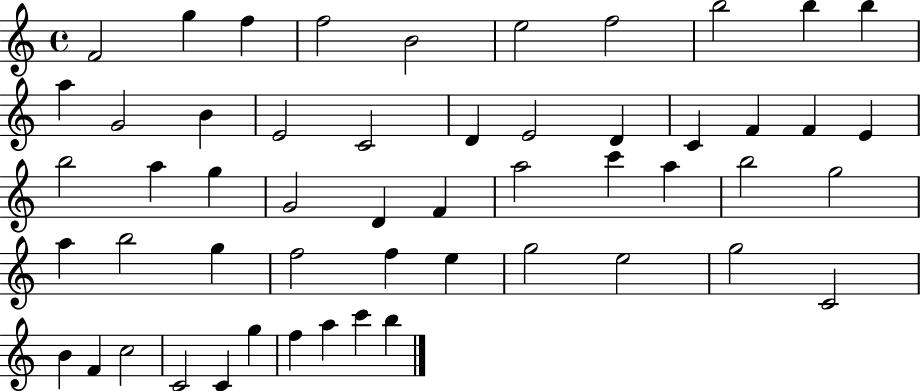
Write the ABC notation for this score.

X:1
T:
M:C
L:1/8
K:C
F4 g2 f2 | f4 B4 | e4 f4 | b4 b2 b2 |
a2 G4 B2 | E4 C4 | D2 E4 D2 | C2 F2 F2 E2 |
b4 a2 g2 | G4 D2 F2 | a4 c'2 a2 | b4 g4 |
a2 b4 g2 | f4 f2 e2 | g4 e4 | g4 C4 |
B2 F2 c4 | C4 C2 g2 | f2 a2 c'2 b2 |]